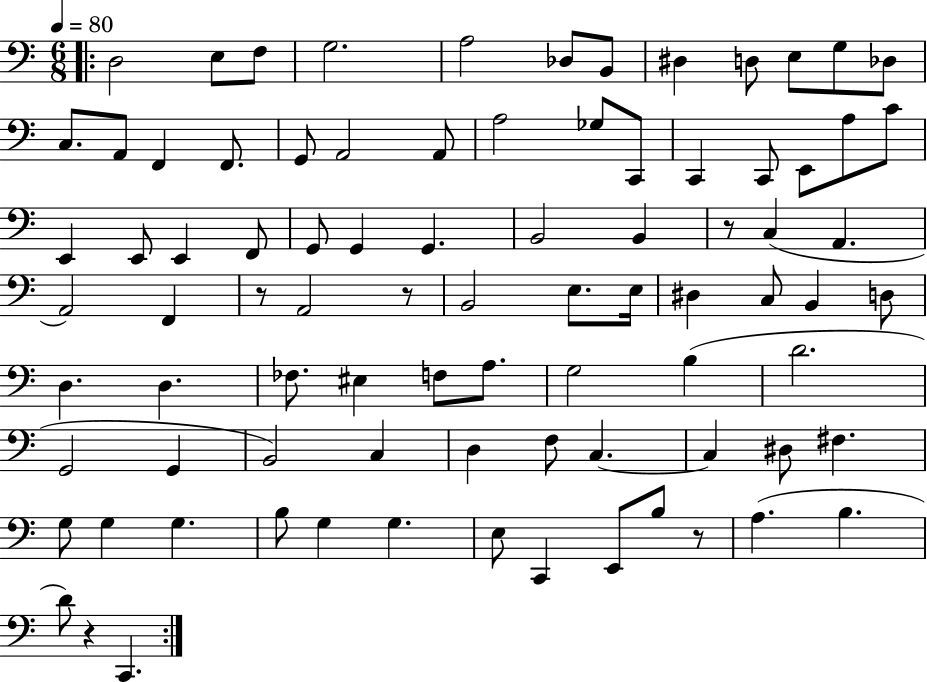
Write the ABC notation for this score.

X:1
T:
M:6/8
L:1/8
Q:1/4=80
K:C clef=bass
|: D,4 E, F, | G,6 | A,4 _D, B,, | ^D,2 =D, E, G, _D, |
C,3/2 A,, F,,2 F,,3/2 | G,, A,,4 A,, | A,4 _G, C,, | C,,2 C,, E,, A, C |
E,,2 E,, E,,2 F,, | G,, G,,2 G,,3 | B,,4 B,,2 | z (C,2 A,,3 |
A,,4) F,,2 | z A,,4 z | B,,4 E,3/2 E,/2 | ^D,2 C, B,,2 =D, |
D,3 D,3 | _F,3/2 ^E,2 =F, A,3/2 | G,4 (B,2 | D6 |
G,,4 G,,2 | B,,4) C,2 | D,2 F, C,3- | C,2 ^D, ^F,3 |
G, G,2 G,3 | B, G,2 G,3 | E, C,,2 E,, B, z | (A,3 B,3 |
D) z2 C,,3 :|